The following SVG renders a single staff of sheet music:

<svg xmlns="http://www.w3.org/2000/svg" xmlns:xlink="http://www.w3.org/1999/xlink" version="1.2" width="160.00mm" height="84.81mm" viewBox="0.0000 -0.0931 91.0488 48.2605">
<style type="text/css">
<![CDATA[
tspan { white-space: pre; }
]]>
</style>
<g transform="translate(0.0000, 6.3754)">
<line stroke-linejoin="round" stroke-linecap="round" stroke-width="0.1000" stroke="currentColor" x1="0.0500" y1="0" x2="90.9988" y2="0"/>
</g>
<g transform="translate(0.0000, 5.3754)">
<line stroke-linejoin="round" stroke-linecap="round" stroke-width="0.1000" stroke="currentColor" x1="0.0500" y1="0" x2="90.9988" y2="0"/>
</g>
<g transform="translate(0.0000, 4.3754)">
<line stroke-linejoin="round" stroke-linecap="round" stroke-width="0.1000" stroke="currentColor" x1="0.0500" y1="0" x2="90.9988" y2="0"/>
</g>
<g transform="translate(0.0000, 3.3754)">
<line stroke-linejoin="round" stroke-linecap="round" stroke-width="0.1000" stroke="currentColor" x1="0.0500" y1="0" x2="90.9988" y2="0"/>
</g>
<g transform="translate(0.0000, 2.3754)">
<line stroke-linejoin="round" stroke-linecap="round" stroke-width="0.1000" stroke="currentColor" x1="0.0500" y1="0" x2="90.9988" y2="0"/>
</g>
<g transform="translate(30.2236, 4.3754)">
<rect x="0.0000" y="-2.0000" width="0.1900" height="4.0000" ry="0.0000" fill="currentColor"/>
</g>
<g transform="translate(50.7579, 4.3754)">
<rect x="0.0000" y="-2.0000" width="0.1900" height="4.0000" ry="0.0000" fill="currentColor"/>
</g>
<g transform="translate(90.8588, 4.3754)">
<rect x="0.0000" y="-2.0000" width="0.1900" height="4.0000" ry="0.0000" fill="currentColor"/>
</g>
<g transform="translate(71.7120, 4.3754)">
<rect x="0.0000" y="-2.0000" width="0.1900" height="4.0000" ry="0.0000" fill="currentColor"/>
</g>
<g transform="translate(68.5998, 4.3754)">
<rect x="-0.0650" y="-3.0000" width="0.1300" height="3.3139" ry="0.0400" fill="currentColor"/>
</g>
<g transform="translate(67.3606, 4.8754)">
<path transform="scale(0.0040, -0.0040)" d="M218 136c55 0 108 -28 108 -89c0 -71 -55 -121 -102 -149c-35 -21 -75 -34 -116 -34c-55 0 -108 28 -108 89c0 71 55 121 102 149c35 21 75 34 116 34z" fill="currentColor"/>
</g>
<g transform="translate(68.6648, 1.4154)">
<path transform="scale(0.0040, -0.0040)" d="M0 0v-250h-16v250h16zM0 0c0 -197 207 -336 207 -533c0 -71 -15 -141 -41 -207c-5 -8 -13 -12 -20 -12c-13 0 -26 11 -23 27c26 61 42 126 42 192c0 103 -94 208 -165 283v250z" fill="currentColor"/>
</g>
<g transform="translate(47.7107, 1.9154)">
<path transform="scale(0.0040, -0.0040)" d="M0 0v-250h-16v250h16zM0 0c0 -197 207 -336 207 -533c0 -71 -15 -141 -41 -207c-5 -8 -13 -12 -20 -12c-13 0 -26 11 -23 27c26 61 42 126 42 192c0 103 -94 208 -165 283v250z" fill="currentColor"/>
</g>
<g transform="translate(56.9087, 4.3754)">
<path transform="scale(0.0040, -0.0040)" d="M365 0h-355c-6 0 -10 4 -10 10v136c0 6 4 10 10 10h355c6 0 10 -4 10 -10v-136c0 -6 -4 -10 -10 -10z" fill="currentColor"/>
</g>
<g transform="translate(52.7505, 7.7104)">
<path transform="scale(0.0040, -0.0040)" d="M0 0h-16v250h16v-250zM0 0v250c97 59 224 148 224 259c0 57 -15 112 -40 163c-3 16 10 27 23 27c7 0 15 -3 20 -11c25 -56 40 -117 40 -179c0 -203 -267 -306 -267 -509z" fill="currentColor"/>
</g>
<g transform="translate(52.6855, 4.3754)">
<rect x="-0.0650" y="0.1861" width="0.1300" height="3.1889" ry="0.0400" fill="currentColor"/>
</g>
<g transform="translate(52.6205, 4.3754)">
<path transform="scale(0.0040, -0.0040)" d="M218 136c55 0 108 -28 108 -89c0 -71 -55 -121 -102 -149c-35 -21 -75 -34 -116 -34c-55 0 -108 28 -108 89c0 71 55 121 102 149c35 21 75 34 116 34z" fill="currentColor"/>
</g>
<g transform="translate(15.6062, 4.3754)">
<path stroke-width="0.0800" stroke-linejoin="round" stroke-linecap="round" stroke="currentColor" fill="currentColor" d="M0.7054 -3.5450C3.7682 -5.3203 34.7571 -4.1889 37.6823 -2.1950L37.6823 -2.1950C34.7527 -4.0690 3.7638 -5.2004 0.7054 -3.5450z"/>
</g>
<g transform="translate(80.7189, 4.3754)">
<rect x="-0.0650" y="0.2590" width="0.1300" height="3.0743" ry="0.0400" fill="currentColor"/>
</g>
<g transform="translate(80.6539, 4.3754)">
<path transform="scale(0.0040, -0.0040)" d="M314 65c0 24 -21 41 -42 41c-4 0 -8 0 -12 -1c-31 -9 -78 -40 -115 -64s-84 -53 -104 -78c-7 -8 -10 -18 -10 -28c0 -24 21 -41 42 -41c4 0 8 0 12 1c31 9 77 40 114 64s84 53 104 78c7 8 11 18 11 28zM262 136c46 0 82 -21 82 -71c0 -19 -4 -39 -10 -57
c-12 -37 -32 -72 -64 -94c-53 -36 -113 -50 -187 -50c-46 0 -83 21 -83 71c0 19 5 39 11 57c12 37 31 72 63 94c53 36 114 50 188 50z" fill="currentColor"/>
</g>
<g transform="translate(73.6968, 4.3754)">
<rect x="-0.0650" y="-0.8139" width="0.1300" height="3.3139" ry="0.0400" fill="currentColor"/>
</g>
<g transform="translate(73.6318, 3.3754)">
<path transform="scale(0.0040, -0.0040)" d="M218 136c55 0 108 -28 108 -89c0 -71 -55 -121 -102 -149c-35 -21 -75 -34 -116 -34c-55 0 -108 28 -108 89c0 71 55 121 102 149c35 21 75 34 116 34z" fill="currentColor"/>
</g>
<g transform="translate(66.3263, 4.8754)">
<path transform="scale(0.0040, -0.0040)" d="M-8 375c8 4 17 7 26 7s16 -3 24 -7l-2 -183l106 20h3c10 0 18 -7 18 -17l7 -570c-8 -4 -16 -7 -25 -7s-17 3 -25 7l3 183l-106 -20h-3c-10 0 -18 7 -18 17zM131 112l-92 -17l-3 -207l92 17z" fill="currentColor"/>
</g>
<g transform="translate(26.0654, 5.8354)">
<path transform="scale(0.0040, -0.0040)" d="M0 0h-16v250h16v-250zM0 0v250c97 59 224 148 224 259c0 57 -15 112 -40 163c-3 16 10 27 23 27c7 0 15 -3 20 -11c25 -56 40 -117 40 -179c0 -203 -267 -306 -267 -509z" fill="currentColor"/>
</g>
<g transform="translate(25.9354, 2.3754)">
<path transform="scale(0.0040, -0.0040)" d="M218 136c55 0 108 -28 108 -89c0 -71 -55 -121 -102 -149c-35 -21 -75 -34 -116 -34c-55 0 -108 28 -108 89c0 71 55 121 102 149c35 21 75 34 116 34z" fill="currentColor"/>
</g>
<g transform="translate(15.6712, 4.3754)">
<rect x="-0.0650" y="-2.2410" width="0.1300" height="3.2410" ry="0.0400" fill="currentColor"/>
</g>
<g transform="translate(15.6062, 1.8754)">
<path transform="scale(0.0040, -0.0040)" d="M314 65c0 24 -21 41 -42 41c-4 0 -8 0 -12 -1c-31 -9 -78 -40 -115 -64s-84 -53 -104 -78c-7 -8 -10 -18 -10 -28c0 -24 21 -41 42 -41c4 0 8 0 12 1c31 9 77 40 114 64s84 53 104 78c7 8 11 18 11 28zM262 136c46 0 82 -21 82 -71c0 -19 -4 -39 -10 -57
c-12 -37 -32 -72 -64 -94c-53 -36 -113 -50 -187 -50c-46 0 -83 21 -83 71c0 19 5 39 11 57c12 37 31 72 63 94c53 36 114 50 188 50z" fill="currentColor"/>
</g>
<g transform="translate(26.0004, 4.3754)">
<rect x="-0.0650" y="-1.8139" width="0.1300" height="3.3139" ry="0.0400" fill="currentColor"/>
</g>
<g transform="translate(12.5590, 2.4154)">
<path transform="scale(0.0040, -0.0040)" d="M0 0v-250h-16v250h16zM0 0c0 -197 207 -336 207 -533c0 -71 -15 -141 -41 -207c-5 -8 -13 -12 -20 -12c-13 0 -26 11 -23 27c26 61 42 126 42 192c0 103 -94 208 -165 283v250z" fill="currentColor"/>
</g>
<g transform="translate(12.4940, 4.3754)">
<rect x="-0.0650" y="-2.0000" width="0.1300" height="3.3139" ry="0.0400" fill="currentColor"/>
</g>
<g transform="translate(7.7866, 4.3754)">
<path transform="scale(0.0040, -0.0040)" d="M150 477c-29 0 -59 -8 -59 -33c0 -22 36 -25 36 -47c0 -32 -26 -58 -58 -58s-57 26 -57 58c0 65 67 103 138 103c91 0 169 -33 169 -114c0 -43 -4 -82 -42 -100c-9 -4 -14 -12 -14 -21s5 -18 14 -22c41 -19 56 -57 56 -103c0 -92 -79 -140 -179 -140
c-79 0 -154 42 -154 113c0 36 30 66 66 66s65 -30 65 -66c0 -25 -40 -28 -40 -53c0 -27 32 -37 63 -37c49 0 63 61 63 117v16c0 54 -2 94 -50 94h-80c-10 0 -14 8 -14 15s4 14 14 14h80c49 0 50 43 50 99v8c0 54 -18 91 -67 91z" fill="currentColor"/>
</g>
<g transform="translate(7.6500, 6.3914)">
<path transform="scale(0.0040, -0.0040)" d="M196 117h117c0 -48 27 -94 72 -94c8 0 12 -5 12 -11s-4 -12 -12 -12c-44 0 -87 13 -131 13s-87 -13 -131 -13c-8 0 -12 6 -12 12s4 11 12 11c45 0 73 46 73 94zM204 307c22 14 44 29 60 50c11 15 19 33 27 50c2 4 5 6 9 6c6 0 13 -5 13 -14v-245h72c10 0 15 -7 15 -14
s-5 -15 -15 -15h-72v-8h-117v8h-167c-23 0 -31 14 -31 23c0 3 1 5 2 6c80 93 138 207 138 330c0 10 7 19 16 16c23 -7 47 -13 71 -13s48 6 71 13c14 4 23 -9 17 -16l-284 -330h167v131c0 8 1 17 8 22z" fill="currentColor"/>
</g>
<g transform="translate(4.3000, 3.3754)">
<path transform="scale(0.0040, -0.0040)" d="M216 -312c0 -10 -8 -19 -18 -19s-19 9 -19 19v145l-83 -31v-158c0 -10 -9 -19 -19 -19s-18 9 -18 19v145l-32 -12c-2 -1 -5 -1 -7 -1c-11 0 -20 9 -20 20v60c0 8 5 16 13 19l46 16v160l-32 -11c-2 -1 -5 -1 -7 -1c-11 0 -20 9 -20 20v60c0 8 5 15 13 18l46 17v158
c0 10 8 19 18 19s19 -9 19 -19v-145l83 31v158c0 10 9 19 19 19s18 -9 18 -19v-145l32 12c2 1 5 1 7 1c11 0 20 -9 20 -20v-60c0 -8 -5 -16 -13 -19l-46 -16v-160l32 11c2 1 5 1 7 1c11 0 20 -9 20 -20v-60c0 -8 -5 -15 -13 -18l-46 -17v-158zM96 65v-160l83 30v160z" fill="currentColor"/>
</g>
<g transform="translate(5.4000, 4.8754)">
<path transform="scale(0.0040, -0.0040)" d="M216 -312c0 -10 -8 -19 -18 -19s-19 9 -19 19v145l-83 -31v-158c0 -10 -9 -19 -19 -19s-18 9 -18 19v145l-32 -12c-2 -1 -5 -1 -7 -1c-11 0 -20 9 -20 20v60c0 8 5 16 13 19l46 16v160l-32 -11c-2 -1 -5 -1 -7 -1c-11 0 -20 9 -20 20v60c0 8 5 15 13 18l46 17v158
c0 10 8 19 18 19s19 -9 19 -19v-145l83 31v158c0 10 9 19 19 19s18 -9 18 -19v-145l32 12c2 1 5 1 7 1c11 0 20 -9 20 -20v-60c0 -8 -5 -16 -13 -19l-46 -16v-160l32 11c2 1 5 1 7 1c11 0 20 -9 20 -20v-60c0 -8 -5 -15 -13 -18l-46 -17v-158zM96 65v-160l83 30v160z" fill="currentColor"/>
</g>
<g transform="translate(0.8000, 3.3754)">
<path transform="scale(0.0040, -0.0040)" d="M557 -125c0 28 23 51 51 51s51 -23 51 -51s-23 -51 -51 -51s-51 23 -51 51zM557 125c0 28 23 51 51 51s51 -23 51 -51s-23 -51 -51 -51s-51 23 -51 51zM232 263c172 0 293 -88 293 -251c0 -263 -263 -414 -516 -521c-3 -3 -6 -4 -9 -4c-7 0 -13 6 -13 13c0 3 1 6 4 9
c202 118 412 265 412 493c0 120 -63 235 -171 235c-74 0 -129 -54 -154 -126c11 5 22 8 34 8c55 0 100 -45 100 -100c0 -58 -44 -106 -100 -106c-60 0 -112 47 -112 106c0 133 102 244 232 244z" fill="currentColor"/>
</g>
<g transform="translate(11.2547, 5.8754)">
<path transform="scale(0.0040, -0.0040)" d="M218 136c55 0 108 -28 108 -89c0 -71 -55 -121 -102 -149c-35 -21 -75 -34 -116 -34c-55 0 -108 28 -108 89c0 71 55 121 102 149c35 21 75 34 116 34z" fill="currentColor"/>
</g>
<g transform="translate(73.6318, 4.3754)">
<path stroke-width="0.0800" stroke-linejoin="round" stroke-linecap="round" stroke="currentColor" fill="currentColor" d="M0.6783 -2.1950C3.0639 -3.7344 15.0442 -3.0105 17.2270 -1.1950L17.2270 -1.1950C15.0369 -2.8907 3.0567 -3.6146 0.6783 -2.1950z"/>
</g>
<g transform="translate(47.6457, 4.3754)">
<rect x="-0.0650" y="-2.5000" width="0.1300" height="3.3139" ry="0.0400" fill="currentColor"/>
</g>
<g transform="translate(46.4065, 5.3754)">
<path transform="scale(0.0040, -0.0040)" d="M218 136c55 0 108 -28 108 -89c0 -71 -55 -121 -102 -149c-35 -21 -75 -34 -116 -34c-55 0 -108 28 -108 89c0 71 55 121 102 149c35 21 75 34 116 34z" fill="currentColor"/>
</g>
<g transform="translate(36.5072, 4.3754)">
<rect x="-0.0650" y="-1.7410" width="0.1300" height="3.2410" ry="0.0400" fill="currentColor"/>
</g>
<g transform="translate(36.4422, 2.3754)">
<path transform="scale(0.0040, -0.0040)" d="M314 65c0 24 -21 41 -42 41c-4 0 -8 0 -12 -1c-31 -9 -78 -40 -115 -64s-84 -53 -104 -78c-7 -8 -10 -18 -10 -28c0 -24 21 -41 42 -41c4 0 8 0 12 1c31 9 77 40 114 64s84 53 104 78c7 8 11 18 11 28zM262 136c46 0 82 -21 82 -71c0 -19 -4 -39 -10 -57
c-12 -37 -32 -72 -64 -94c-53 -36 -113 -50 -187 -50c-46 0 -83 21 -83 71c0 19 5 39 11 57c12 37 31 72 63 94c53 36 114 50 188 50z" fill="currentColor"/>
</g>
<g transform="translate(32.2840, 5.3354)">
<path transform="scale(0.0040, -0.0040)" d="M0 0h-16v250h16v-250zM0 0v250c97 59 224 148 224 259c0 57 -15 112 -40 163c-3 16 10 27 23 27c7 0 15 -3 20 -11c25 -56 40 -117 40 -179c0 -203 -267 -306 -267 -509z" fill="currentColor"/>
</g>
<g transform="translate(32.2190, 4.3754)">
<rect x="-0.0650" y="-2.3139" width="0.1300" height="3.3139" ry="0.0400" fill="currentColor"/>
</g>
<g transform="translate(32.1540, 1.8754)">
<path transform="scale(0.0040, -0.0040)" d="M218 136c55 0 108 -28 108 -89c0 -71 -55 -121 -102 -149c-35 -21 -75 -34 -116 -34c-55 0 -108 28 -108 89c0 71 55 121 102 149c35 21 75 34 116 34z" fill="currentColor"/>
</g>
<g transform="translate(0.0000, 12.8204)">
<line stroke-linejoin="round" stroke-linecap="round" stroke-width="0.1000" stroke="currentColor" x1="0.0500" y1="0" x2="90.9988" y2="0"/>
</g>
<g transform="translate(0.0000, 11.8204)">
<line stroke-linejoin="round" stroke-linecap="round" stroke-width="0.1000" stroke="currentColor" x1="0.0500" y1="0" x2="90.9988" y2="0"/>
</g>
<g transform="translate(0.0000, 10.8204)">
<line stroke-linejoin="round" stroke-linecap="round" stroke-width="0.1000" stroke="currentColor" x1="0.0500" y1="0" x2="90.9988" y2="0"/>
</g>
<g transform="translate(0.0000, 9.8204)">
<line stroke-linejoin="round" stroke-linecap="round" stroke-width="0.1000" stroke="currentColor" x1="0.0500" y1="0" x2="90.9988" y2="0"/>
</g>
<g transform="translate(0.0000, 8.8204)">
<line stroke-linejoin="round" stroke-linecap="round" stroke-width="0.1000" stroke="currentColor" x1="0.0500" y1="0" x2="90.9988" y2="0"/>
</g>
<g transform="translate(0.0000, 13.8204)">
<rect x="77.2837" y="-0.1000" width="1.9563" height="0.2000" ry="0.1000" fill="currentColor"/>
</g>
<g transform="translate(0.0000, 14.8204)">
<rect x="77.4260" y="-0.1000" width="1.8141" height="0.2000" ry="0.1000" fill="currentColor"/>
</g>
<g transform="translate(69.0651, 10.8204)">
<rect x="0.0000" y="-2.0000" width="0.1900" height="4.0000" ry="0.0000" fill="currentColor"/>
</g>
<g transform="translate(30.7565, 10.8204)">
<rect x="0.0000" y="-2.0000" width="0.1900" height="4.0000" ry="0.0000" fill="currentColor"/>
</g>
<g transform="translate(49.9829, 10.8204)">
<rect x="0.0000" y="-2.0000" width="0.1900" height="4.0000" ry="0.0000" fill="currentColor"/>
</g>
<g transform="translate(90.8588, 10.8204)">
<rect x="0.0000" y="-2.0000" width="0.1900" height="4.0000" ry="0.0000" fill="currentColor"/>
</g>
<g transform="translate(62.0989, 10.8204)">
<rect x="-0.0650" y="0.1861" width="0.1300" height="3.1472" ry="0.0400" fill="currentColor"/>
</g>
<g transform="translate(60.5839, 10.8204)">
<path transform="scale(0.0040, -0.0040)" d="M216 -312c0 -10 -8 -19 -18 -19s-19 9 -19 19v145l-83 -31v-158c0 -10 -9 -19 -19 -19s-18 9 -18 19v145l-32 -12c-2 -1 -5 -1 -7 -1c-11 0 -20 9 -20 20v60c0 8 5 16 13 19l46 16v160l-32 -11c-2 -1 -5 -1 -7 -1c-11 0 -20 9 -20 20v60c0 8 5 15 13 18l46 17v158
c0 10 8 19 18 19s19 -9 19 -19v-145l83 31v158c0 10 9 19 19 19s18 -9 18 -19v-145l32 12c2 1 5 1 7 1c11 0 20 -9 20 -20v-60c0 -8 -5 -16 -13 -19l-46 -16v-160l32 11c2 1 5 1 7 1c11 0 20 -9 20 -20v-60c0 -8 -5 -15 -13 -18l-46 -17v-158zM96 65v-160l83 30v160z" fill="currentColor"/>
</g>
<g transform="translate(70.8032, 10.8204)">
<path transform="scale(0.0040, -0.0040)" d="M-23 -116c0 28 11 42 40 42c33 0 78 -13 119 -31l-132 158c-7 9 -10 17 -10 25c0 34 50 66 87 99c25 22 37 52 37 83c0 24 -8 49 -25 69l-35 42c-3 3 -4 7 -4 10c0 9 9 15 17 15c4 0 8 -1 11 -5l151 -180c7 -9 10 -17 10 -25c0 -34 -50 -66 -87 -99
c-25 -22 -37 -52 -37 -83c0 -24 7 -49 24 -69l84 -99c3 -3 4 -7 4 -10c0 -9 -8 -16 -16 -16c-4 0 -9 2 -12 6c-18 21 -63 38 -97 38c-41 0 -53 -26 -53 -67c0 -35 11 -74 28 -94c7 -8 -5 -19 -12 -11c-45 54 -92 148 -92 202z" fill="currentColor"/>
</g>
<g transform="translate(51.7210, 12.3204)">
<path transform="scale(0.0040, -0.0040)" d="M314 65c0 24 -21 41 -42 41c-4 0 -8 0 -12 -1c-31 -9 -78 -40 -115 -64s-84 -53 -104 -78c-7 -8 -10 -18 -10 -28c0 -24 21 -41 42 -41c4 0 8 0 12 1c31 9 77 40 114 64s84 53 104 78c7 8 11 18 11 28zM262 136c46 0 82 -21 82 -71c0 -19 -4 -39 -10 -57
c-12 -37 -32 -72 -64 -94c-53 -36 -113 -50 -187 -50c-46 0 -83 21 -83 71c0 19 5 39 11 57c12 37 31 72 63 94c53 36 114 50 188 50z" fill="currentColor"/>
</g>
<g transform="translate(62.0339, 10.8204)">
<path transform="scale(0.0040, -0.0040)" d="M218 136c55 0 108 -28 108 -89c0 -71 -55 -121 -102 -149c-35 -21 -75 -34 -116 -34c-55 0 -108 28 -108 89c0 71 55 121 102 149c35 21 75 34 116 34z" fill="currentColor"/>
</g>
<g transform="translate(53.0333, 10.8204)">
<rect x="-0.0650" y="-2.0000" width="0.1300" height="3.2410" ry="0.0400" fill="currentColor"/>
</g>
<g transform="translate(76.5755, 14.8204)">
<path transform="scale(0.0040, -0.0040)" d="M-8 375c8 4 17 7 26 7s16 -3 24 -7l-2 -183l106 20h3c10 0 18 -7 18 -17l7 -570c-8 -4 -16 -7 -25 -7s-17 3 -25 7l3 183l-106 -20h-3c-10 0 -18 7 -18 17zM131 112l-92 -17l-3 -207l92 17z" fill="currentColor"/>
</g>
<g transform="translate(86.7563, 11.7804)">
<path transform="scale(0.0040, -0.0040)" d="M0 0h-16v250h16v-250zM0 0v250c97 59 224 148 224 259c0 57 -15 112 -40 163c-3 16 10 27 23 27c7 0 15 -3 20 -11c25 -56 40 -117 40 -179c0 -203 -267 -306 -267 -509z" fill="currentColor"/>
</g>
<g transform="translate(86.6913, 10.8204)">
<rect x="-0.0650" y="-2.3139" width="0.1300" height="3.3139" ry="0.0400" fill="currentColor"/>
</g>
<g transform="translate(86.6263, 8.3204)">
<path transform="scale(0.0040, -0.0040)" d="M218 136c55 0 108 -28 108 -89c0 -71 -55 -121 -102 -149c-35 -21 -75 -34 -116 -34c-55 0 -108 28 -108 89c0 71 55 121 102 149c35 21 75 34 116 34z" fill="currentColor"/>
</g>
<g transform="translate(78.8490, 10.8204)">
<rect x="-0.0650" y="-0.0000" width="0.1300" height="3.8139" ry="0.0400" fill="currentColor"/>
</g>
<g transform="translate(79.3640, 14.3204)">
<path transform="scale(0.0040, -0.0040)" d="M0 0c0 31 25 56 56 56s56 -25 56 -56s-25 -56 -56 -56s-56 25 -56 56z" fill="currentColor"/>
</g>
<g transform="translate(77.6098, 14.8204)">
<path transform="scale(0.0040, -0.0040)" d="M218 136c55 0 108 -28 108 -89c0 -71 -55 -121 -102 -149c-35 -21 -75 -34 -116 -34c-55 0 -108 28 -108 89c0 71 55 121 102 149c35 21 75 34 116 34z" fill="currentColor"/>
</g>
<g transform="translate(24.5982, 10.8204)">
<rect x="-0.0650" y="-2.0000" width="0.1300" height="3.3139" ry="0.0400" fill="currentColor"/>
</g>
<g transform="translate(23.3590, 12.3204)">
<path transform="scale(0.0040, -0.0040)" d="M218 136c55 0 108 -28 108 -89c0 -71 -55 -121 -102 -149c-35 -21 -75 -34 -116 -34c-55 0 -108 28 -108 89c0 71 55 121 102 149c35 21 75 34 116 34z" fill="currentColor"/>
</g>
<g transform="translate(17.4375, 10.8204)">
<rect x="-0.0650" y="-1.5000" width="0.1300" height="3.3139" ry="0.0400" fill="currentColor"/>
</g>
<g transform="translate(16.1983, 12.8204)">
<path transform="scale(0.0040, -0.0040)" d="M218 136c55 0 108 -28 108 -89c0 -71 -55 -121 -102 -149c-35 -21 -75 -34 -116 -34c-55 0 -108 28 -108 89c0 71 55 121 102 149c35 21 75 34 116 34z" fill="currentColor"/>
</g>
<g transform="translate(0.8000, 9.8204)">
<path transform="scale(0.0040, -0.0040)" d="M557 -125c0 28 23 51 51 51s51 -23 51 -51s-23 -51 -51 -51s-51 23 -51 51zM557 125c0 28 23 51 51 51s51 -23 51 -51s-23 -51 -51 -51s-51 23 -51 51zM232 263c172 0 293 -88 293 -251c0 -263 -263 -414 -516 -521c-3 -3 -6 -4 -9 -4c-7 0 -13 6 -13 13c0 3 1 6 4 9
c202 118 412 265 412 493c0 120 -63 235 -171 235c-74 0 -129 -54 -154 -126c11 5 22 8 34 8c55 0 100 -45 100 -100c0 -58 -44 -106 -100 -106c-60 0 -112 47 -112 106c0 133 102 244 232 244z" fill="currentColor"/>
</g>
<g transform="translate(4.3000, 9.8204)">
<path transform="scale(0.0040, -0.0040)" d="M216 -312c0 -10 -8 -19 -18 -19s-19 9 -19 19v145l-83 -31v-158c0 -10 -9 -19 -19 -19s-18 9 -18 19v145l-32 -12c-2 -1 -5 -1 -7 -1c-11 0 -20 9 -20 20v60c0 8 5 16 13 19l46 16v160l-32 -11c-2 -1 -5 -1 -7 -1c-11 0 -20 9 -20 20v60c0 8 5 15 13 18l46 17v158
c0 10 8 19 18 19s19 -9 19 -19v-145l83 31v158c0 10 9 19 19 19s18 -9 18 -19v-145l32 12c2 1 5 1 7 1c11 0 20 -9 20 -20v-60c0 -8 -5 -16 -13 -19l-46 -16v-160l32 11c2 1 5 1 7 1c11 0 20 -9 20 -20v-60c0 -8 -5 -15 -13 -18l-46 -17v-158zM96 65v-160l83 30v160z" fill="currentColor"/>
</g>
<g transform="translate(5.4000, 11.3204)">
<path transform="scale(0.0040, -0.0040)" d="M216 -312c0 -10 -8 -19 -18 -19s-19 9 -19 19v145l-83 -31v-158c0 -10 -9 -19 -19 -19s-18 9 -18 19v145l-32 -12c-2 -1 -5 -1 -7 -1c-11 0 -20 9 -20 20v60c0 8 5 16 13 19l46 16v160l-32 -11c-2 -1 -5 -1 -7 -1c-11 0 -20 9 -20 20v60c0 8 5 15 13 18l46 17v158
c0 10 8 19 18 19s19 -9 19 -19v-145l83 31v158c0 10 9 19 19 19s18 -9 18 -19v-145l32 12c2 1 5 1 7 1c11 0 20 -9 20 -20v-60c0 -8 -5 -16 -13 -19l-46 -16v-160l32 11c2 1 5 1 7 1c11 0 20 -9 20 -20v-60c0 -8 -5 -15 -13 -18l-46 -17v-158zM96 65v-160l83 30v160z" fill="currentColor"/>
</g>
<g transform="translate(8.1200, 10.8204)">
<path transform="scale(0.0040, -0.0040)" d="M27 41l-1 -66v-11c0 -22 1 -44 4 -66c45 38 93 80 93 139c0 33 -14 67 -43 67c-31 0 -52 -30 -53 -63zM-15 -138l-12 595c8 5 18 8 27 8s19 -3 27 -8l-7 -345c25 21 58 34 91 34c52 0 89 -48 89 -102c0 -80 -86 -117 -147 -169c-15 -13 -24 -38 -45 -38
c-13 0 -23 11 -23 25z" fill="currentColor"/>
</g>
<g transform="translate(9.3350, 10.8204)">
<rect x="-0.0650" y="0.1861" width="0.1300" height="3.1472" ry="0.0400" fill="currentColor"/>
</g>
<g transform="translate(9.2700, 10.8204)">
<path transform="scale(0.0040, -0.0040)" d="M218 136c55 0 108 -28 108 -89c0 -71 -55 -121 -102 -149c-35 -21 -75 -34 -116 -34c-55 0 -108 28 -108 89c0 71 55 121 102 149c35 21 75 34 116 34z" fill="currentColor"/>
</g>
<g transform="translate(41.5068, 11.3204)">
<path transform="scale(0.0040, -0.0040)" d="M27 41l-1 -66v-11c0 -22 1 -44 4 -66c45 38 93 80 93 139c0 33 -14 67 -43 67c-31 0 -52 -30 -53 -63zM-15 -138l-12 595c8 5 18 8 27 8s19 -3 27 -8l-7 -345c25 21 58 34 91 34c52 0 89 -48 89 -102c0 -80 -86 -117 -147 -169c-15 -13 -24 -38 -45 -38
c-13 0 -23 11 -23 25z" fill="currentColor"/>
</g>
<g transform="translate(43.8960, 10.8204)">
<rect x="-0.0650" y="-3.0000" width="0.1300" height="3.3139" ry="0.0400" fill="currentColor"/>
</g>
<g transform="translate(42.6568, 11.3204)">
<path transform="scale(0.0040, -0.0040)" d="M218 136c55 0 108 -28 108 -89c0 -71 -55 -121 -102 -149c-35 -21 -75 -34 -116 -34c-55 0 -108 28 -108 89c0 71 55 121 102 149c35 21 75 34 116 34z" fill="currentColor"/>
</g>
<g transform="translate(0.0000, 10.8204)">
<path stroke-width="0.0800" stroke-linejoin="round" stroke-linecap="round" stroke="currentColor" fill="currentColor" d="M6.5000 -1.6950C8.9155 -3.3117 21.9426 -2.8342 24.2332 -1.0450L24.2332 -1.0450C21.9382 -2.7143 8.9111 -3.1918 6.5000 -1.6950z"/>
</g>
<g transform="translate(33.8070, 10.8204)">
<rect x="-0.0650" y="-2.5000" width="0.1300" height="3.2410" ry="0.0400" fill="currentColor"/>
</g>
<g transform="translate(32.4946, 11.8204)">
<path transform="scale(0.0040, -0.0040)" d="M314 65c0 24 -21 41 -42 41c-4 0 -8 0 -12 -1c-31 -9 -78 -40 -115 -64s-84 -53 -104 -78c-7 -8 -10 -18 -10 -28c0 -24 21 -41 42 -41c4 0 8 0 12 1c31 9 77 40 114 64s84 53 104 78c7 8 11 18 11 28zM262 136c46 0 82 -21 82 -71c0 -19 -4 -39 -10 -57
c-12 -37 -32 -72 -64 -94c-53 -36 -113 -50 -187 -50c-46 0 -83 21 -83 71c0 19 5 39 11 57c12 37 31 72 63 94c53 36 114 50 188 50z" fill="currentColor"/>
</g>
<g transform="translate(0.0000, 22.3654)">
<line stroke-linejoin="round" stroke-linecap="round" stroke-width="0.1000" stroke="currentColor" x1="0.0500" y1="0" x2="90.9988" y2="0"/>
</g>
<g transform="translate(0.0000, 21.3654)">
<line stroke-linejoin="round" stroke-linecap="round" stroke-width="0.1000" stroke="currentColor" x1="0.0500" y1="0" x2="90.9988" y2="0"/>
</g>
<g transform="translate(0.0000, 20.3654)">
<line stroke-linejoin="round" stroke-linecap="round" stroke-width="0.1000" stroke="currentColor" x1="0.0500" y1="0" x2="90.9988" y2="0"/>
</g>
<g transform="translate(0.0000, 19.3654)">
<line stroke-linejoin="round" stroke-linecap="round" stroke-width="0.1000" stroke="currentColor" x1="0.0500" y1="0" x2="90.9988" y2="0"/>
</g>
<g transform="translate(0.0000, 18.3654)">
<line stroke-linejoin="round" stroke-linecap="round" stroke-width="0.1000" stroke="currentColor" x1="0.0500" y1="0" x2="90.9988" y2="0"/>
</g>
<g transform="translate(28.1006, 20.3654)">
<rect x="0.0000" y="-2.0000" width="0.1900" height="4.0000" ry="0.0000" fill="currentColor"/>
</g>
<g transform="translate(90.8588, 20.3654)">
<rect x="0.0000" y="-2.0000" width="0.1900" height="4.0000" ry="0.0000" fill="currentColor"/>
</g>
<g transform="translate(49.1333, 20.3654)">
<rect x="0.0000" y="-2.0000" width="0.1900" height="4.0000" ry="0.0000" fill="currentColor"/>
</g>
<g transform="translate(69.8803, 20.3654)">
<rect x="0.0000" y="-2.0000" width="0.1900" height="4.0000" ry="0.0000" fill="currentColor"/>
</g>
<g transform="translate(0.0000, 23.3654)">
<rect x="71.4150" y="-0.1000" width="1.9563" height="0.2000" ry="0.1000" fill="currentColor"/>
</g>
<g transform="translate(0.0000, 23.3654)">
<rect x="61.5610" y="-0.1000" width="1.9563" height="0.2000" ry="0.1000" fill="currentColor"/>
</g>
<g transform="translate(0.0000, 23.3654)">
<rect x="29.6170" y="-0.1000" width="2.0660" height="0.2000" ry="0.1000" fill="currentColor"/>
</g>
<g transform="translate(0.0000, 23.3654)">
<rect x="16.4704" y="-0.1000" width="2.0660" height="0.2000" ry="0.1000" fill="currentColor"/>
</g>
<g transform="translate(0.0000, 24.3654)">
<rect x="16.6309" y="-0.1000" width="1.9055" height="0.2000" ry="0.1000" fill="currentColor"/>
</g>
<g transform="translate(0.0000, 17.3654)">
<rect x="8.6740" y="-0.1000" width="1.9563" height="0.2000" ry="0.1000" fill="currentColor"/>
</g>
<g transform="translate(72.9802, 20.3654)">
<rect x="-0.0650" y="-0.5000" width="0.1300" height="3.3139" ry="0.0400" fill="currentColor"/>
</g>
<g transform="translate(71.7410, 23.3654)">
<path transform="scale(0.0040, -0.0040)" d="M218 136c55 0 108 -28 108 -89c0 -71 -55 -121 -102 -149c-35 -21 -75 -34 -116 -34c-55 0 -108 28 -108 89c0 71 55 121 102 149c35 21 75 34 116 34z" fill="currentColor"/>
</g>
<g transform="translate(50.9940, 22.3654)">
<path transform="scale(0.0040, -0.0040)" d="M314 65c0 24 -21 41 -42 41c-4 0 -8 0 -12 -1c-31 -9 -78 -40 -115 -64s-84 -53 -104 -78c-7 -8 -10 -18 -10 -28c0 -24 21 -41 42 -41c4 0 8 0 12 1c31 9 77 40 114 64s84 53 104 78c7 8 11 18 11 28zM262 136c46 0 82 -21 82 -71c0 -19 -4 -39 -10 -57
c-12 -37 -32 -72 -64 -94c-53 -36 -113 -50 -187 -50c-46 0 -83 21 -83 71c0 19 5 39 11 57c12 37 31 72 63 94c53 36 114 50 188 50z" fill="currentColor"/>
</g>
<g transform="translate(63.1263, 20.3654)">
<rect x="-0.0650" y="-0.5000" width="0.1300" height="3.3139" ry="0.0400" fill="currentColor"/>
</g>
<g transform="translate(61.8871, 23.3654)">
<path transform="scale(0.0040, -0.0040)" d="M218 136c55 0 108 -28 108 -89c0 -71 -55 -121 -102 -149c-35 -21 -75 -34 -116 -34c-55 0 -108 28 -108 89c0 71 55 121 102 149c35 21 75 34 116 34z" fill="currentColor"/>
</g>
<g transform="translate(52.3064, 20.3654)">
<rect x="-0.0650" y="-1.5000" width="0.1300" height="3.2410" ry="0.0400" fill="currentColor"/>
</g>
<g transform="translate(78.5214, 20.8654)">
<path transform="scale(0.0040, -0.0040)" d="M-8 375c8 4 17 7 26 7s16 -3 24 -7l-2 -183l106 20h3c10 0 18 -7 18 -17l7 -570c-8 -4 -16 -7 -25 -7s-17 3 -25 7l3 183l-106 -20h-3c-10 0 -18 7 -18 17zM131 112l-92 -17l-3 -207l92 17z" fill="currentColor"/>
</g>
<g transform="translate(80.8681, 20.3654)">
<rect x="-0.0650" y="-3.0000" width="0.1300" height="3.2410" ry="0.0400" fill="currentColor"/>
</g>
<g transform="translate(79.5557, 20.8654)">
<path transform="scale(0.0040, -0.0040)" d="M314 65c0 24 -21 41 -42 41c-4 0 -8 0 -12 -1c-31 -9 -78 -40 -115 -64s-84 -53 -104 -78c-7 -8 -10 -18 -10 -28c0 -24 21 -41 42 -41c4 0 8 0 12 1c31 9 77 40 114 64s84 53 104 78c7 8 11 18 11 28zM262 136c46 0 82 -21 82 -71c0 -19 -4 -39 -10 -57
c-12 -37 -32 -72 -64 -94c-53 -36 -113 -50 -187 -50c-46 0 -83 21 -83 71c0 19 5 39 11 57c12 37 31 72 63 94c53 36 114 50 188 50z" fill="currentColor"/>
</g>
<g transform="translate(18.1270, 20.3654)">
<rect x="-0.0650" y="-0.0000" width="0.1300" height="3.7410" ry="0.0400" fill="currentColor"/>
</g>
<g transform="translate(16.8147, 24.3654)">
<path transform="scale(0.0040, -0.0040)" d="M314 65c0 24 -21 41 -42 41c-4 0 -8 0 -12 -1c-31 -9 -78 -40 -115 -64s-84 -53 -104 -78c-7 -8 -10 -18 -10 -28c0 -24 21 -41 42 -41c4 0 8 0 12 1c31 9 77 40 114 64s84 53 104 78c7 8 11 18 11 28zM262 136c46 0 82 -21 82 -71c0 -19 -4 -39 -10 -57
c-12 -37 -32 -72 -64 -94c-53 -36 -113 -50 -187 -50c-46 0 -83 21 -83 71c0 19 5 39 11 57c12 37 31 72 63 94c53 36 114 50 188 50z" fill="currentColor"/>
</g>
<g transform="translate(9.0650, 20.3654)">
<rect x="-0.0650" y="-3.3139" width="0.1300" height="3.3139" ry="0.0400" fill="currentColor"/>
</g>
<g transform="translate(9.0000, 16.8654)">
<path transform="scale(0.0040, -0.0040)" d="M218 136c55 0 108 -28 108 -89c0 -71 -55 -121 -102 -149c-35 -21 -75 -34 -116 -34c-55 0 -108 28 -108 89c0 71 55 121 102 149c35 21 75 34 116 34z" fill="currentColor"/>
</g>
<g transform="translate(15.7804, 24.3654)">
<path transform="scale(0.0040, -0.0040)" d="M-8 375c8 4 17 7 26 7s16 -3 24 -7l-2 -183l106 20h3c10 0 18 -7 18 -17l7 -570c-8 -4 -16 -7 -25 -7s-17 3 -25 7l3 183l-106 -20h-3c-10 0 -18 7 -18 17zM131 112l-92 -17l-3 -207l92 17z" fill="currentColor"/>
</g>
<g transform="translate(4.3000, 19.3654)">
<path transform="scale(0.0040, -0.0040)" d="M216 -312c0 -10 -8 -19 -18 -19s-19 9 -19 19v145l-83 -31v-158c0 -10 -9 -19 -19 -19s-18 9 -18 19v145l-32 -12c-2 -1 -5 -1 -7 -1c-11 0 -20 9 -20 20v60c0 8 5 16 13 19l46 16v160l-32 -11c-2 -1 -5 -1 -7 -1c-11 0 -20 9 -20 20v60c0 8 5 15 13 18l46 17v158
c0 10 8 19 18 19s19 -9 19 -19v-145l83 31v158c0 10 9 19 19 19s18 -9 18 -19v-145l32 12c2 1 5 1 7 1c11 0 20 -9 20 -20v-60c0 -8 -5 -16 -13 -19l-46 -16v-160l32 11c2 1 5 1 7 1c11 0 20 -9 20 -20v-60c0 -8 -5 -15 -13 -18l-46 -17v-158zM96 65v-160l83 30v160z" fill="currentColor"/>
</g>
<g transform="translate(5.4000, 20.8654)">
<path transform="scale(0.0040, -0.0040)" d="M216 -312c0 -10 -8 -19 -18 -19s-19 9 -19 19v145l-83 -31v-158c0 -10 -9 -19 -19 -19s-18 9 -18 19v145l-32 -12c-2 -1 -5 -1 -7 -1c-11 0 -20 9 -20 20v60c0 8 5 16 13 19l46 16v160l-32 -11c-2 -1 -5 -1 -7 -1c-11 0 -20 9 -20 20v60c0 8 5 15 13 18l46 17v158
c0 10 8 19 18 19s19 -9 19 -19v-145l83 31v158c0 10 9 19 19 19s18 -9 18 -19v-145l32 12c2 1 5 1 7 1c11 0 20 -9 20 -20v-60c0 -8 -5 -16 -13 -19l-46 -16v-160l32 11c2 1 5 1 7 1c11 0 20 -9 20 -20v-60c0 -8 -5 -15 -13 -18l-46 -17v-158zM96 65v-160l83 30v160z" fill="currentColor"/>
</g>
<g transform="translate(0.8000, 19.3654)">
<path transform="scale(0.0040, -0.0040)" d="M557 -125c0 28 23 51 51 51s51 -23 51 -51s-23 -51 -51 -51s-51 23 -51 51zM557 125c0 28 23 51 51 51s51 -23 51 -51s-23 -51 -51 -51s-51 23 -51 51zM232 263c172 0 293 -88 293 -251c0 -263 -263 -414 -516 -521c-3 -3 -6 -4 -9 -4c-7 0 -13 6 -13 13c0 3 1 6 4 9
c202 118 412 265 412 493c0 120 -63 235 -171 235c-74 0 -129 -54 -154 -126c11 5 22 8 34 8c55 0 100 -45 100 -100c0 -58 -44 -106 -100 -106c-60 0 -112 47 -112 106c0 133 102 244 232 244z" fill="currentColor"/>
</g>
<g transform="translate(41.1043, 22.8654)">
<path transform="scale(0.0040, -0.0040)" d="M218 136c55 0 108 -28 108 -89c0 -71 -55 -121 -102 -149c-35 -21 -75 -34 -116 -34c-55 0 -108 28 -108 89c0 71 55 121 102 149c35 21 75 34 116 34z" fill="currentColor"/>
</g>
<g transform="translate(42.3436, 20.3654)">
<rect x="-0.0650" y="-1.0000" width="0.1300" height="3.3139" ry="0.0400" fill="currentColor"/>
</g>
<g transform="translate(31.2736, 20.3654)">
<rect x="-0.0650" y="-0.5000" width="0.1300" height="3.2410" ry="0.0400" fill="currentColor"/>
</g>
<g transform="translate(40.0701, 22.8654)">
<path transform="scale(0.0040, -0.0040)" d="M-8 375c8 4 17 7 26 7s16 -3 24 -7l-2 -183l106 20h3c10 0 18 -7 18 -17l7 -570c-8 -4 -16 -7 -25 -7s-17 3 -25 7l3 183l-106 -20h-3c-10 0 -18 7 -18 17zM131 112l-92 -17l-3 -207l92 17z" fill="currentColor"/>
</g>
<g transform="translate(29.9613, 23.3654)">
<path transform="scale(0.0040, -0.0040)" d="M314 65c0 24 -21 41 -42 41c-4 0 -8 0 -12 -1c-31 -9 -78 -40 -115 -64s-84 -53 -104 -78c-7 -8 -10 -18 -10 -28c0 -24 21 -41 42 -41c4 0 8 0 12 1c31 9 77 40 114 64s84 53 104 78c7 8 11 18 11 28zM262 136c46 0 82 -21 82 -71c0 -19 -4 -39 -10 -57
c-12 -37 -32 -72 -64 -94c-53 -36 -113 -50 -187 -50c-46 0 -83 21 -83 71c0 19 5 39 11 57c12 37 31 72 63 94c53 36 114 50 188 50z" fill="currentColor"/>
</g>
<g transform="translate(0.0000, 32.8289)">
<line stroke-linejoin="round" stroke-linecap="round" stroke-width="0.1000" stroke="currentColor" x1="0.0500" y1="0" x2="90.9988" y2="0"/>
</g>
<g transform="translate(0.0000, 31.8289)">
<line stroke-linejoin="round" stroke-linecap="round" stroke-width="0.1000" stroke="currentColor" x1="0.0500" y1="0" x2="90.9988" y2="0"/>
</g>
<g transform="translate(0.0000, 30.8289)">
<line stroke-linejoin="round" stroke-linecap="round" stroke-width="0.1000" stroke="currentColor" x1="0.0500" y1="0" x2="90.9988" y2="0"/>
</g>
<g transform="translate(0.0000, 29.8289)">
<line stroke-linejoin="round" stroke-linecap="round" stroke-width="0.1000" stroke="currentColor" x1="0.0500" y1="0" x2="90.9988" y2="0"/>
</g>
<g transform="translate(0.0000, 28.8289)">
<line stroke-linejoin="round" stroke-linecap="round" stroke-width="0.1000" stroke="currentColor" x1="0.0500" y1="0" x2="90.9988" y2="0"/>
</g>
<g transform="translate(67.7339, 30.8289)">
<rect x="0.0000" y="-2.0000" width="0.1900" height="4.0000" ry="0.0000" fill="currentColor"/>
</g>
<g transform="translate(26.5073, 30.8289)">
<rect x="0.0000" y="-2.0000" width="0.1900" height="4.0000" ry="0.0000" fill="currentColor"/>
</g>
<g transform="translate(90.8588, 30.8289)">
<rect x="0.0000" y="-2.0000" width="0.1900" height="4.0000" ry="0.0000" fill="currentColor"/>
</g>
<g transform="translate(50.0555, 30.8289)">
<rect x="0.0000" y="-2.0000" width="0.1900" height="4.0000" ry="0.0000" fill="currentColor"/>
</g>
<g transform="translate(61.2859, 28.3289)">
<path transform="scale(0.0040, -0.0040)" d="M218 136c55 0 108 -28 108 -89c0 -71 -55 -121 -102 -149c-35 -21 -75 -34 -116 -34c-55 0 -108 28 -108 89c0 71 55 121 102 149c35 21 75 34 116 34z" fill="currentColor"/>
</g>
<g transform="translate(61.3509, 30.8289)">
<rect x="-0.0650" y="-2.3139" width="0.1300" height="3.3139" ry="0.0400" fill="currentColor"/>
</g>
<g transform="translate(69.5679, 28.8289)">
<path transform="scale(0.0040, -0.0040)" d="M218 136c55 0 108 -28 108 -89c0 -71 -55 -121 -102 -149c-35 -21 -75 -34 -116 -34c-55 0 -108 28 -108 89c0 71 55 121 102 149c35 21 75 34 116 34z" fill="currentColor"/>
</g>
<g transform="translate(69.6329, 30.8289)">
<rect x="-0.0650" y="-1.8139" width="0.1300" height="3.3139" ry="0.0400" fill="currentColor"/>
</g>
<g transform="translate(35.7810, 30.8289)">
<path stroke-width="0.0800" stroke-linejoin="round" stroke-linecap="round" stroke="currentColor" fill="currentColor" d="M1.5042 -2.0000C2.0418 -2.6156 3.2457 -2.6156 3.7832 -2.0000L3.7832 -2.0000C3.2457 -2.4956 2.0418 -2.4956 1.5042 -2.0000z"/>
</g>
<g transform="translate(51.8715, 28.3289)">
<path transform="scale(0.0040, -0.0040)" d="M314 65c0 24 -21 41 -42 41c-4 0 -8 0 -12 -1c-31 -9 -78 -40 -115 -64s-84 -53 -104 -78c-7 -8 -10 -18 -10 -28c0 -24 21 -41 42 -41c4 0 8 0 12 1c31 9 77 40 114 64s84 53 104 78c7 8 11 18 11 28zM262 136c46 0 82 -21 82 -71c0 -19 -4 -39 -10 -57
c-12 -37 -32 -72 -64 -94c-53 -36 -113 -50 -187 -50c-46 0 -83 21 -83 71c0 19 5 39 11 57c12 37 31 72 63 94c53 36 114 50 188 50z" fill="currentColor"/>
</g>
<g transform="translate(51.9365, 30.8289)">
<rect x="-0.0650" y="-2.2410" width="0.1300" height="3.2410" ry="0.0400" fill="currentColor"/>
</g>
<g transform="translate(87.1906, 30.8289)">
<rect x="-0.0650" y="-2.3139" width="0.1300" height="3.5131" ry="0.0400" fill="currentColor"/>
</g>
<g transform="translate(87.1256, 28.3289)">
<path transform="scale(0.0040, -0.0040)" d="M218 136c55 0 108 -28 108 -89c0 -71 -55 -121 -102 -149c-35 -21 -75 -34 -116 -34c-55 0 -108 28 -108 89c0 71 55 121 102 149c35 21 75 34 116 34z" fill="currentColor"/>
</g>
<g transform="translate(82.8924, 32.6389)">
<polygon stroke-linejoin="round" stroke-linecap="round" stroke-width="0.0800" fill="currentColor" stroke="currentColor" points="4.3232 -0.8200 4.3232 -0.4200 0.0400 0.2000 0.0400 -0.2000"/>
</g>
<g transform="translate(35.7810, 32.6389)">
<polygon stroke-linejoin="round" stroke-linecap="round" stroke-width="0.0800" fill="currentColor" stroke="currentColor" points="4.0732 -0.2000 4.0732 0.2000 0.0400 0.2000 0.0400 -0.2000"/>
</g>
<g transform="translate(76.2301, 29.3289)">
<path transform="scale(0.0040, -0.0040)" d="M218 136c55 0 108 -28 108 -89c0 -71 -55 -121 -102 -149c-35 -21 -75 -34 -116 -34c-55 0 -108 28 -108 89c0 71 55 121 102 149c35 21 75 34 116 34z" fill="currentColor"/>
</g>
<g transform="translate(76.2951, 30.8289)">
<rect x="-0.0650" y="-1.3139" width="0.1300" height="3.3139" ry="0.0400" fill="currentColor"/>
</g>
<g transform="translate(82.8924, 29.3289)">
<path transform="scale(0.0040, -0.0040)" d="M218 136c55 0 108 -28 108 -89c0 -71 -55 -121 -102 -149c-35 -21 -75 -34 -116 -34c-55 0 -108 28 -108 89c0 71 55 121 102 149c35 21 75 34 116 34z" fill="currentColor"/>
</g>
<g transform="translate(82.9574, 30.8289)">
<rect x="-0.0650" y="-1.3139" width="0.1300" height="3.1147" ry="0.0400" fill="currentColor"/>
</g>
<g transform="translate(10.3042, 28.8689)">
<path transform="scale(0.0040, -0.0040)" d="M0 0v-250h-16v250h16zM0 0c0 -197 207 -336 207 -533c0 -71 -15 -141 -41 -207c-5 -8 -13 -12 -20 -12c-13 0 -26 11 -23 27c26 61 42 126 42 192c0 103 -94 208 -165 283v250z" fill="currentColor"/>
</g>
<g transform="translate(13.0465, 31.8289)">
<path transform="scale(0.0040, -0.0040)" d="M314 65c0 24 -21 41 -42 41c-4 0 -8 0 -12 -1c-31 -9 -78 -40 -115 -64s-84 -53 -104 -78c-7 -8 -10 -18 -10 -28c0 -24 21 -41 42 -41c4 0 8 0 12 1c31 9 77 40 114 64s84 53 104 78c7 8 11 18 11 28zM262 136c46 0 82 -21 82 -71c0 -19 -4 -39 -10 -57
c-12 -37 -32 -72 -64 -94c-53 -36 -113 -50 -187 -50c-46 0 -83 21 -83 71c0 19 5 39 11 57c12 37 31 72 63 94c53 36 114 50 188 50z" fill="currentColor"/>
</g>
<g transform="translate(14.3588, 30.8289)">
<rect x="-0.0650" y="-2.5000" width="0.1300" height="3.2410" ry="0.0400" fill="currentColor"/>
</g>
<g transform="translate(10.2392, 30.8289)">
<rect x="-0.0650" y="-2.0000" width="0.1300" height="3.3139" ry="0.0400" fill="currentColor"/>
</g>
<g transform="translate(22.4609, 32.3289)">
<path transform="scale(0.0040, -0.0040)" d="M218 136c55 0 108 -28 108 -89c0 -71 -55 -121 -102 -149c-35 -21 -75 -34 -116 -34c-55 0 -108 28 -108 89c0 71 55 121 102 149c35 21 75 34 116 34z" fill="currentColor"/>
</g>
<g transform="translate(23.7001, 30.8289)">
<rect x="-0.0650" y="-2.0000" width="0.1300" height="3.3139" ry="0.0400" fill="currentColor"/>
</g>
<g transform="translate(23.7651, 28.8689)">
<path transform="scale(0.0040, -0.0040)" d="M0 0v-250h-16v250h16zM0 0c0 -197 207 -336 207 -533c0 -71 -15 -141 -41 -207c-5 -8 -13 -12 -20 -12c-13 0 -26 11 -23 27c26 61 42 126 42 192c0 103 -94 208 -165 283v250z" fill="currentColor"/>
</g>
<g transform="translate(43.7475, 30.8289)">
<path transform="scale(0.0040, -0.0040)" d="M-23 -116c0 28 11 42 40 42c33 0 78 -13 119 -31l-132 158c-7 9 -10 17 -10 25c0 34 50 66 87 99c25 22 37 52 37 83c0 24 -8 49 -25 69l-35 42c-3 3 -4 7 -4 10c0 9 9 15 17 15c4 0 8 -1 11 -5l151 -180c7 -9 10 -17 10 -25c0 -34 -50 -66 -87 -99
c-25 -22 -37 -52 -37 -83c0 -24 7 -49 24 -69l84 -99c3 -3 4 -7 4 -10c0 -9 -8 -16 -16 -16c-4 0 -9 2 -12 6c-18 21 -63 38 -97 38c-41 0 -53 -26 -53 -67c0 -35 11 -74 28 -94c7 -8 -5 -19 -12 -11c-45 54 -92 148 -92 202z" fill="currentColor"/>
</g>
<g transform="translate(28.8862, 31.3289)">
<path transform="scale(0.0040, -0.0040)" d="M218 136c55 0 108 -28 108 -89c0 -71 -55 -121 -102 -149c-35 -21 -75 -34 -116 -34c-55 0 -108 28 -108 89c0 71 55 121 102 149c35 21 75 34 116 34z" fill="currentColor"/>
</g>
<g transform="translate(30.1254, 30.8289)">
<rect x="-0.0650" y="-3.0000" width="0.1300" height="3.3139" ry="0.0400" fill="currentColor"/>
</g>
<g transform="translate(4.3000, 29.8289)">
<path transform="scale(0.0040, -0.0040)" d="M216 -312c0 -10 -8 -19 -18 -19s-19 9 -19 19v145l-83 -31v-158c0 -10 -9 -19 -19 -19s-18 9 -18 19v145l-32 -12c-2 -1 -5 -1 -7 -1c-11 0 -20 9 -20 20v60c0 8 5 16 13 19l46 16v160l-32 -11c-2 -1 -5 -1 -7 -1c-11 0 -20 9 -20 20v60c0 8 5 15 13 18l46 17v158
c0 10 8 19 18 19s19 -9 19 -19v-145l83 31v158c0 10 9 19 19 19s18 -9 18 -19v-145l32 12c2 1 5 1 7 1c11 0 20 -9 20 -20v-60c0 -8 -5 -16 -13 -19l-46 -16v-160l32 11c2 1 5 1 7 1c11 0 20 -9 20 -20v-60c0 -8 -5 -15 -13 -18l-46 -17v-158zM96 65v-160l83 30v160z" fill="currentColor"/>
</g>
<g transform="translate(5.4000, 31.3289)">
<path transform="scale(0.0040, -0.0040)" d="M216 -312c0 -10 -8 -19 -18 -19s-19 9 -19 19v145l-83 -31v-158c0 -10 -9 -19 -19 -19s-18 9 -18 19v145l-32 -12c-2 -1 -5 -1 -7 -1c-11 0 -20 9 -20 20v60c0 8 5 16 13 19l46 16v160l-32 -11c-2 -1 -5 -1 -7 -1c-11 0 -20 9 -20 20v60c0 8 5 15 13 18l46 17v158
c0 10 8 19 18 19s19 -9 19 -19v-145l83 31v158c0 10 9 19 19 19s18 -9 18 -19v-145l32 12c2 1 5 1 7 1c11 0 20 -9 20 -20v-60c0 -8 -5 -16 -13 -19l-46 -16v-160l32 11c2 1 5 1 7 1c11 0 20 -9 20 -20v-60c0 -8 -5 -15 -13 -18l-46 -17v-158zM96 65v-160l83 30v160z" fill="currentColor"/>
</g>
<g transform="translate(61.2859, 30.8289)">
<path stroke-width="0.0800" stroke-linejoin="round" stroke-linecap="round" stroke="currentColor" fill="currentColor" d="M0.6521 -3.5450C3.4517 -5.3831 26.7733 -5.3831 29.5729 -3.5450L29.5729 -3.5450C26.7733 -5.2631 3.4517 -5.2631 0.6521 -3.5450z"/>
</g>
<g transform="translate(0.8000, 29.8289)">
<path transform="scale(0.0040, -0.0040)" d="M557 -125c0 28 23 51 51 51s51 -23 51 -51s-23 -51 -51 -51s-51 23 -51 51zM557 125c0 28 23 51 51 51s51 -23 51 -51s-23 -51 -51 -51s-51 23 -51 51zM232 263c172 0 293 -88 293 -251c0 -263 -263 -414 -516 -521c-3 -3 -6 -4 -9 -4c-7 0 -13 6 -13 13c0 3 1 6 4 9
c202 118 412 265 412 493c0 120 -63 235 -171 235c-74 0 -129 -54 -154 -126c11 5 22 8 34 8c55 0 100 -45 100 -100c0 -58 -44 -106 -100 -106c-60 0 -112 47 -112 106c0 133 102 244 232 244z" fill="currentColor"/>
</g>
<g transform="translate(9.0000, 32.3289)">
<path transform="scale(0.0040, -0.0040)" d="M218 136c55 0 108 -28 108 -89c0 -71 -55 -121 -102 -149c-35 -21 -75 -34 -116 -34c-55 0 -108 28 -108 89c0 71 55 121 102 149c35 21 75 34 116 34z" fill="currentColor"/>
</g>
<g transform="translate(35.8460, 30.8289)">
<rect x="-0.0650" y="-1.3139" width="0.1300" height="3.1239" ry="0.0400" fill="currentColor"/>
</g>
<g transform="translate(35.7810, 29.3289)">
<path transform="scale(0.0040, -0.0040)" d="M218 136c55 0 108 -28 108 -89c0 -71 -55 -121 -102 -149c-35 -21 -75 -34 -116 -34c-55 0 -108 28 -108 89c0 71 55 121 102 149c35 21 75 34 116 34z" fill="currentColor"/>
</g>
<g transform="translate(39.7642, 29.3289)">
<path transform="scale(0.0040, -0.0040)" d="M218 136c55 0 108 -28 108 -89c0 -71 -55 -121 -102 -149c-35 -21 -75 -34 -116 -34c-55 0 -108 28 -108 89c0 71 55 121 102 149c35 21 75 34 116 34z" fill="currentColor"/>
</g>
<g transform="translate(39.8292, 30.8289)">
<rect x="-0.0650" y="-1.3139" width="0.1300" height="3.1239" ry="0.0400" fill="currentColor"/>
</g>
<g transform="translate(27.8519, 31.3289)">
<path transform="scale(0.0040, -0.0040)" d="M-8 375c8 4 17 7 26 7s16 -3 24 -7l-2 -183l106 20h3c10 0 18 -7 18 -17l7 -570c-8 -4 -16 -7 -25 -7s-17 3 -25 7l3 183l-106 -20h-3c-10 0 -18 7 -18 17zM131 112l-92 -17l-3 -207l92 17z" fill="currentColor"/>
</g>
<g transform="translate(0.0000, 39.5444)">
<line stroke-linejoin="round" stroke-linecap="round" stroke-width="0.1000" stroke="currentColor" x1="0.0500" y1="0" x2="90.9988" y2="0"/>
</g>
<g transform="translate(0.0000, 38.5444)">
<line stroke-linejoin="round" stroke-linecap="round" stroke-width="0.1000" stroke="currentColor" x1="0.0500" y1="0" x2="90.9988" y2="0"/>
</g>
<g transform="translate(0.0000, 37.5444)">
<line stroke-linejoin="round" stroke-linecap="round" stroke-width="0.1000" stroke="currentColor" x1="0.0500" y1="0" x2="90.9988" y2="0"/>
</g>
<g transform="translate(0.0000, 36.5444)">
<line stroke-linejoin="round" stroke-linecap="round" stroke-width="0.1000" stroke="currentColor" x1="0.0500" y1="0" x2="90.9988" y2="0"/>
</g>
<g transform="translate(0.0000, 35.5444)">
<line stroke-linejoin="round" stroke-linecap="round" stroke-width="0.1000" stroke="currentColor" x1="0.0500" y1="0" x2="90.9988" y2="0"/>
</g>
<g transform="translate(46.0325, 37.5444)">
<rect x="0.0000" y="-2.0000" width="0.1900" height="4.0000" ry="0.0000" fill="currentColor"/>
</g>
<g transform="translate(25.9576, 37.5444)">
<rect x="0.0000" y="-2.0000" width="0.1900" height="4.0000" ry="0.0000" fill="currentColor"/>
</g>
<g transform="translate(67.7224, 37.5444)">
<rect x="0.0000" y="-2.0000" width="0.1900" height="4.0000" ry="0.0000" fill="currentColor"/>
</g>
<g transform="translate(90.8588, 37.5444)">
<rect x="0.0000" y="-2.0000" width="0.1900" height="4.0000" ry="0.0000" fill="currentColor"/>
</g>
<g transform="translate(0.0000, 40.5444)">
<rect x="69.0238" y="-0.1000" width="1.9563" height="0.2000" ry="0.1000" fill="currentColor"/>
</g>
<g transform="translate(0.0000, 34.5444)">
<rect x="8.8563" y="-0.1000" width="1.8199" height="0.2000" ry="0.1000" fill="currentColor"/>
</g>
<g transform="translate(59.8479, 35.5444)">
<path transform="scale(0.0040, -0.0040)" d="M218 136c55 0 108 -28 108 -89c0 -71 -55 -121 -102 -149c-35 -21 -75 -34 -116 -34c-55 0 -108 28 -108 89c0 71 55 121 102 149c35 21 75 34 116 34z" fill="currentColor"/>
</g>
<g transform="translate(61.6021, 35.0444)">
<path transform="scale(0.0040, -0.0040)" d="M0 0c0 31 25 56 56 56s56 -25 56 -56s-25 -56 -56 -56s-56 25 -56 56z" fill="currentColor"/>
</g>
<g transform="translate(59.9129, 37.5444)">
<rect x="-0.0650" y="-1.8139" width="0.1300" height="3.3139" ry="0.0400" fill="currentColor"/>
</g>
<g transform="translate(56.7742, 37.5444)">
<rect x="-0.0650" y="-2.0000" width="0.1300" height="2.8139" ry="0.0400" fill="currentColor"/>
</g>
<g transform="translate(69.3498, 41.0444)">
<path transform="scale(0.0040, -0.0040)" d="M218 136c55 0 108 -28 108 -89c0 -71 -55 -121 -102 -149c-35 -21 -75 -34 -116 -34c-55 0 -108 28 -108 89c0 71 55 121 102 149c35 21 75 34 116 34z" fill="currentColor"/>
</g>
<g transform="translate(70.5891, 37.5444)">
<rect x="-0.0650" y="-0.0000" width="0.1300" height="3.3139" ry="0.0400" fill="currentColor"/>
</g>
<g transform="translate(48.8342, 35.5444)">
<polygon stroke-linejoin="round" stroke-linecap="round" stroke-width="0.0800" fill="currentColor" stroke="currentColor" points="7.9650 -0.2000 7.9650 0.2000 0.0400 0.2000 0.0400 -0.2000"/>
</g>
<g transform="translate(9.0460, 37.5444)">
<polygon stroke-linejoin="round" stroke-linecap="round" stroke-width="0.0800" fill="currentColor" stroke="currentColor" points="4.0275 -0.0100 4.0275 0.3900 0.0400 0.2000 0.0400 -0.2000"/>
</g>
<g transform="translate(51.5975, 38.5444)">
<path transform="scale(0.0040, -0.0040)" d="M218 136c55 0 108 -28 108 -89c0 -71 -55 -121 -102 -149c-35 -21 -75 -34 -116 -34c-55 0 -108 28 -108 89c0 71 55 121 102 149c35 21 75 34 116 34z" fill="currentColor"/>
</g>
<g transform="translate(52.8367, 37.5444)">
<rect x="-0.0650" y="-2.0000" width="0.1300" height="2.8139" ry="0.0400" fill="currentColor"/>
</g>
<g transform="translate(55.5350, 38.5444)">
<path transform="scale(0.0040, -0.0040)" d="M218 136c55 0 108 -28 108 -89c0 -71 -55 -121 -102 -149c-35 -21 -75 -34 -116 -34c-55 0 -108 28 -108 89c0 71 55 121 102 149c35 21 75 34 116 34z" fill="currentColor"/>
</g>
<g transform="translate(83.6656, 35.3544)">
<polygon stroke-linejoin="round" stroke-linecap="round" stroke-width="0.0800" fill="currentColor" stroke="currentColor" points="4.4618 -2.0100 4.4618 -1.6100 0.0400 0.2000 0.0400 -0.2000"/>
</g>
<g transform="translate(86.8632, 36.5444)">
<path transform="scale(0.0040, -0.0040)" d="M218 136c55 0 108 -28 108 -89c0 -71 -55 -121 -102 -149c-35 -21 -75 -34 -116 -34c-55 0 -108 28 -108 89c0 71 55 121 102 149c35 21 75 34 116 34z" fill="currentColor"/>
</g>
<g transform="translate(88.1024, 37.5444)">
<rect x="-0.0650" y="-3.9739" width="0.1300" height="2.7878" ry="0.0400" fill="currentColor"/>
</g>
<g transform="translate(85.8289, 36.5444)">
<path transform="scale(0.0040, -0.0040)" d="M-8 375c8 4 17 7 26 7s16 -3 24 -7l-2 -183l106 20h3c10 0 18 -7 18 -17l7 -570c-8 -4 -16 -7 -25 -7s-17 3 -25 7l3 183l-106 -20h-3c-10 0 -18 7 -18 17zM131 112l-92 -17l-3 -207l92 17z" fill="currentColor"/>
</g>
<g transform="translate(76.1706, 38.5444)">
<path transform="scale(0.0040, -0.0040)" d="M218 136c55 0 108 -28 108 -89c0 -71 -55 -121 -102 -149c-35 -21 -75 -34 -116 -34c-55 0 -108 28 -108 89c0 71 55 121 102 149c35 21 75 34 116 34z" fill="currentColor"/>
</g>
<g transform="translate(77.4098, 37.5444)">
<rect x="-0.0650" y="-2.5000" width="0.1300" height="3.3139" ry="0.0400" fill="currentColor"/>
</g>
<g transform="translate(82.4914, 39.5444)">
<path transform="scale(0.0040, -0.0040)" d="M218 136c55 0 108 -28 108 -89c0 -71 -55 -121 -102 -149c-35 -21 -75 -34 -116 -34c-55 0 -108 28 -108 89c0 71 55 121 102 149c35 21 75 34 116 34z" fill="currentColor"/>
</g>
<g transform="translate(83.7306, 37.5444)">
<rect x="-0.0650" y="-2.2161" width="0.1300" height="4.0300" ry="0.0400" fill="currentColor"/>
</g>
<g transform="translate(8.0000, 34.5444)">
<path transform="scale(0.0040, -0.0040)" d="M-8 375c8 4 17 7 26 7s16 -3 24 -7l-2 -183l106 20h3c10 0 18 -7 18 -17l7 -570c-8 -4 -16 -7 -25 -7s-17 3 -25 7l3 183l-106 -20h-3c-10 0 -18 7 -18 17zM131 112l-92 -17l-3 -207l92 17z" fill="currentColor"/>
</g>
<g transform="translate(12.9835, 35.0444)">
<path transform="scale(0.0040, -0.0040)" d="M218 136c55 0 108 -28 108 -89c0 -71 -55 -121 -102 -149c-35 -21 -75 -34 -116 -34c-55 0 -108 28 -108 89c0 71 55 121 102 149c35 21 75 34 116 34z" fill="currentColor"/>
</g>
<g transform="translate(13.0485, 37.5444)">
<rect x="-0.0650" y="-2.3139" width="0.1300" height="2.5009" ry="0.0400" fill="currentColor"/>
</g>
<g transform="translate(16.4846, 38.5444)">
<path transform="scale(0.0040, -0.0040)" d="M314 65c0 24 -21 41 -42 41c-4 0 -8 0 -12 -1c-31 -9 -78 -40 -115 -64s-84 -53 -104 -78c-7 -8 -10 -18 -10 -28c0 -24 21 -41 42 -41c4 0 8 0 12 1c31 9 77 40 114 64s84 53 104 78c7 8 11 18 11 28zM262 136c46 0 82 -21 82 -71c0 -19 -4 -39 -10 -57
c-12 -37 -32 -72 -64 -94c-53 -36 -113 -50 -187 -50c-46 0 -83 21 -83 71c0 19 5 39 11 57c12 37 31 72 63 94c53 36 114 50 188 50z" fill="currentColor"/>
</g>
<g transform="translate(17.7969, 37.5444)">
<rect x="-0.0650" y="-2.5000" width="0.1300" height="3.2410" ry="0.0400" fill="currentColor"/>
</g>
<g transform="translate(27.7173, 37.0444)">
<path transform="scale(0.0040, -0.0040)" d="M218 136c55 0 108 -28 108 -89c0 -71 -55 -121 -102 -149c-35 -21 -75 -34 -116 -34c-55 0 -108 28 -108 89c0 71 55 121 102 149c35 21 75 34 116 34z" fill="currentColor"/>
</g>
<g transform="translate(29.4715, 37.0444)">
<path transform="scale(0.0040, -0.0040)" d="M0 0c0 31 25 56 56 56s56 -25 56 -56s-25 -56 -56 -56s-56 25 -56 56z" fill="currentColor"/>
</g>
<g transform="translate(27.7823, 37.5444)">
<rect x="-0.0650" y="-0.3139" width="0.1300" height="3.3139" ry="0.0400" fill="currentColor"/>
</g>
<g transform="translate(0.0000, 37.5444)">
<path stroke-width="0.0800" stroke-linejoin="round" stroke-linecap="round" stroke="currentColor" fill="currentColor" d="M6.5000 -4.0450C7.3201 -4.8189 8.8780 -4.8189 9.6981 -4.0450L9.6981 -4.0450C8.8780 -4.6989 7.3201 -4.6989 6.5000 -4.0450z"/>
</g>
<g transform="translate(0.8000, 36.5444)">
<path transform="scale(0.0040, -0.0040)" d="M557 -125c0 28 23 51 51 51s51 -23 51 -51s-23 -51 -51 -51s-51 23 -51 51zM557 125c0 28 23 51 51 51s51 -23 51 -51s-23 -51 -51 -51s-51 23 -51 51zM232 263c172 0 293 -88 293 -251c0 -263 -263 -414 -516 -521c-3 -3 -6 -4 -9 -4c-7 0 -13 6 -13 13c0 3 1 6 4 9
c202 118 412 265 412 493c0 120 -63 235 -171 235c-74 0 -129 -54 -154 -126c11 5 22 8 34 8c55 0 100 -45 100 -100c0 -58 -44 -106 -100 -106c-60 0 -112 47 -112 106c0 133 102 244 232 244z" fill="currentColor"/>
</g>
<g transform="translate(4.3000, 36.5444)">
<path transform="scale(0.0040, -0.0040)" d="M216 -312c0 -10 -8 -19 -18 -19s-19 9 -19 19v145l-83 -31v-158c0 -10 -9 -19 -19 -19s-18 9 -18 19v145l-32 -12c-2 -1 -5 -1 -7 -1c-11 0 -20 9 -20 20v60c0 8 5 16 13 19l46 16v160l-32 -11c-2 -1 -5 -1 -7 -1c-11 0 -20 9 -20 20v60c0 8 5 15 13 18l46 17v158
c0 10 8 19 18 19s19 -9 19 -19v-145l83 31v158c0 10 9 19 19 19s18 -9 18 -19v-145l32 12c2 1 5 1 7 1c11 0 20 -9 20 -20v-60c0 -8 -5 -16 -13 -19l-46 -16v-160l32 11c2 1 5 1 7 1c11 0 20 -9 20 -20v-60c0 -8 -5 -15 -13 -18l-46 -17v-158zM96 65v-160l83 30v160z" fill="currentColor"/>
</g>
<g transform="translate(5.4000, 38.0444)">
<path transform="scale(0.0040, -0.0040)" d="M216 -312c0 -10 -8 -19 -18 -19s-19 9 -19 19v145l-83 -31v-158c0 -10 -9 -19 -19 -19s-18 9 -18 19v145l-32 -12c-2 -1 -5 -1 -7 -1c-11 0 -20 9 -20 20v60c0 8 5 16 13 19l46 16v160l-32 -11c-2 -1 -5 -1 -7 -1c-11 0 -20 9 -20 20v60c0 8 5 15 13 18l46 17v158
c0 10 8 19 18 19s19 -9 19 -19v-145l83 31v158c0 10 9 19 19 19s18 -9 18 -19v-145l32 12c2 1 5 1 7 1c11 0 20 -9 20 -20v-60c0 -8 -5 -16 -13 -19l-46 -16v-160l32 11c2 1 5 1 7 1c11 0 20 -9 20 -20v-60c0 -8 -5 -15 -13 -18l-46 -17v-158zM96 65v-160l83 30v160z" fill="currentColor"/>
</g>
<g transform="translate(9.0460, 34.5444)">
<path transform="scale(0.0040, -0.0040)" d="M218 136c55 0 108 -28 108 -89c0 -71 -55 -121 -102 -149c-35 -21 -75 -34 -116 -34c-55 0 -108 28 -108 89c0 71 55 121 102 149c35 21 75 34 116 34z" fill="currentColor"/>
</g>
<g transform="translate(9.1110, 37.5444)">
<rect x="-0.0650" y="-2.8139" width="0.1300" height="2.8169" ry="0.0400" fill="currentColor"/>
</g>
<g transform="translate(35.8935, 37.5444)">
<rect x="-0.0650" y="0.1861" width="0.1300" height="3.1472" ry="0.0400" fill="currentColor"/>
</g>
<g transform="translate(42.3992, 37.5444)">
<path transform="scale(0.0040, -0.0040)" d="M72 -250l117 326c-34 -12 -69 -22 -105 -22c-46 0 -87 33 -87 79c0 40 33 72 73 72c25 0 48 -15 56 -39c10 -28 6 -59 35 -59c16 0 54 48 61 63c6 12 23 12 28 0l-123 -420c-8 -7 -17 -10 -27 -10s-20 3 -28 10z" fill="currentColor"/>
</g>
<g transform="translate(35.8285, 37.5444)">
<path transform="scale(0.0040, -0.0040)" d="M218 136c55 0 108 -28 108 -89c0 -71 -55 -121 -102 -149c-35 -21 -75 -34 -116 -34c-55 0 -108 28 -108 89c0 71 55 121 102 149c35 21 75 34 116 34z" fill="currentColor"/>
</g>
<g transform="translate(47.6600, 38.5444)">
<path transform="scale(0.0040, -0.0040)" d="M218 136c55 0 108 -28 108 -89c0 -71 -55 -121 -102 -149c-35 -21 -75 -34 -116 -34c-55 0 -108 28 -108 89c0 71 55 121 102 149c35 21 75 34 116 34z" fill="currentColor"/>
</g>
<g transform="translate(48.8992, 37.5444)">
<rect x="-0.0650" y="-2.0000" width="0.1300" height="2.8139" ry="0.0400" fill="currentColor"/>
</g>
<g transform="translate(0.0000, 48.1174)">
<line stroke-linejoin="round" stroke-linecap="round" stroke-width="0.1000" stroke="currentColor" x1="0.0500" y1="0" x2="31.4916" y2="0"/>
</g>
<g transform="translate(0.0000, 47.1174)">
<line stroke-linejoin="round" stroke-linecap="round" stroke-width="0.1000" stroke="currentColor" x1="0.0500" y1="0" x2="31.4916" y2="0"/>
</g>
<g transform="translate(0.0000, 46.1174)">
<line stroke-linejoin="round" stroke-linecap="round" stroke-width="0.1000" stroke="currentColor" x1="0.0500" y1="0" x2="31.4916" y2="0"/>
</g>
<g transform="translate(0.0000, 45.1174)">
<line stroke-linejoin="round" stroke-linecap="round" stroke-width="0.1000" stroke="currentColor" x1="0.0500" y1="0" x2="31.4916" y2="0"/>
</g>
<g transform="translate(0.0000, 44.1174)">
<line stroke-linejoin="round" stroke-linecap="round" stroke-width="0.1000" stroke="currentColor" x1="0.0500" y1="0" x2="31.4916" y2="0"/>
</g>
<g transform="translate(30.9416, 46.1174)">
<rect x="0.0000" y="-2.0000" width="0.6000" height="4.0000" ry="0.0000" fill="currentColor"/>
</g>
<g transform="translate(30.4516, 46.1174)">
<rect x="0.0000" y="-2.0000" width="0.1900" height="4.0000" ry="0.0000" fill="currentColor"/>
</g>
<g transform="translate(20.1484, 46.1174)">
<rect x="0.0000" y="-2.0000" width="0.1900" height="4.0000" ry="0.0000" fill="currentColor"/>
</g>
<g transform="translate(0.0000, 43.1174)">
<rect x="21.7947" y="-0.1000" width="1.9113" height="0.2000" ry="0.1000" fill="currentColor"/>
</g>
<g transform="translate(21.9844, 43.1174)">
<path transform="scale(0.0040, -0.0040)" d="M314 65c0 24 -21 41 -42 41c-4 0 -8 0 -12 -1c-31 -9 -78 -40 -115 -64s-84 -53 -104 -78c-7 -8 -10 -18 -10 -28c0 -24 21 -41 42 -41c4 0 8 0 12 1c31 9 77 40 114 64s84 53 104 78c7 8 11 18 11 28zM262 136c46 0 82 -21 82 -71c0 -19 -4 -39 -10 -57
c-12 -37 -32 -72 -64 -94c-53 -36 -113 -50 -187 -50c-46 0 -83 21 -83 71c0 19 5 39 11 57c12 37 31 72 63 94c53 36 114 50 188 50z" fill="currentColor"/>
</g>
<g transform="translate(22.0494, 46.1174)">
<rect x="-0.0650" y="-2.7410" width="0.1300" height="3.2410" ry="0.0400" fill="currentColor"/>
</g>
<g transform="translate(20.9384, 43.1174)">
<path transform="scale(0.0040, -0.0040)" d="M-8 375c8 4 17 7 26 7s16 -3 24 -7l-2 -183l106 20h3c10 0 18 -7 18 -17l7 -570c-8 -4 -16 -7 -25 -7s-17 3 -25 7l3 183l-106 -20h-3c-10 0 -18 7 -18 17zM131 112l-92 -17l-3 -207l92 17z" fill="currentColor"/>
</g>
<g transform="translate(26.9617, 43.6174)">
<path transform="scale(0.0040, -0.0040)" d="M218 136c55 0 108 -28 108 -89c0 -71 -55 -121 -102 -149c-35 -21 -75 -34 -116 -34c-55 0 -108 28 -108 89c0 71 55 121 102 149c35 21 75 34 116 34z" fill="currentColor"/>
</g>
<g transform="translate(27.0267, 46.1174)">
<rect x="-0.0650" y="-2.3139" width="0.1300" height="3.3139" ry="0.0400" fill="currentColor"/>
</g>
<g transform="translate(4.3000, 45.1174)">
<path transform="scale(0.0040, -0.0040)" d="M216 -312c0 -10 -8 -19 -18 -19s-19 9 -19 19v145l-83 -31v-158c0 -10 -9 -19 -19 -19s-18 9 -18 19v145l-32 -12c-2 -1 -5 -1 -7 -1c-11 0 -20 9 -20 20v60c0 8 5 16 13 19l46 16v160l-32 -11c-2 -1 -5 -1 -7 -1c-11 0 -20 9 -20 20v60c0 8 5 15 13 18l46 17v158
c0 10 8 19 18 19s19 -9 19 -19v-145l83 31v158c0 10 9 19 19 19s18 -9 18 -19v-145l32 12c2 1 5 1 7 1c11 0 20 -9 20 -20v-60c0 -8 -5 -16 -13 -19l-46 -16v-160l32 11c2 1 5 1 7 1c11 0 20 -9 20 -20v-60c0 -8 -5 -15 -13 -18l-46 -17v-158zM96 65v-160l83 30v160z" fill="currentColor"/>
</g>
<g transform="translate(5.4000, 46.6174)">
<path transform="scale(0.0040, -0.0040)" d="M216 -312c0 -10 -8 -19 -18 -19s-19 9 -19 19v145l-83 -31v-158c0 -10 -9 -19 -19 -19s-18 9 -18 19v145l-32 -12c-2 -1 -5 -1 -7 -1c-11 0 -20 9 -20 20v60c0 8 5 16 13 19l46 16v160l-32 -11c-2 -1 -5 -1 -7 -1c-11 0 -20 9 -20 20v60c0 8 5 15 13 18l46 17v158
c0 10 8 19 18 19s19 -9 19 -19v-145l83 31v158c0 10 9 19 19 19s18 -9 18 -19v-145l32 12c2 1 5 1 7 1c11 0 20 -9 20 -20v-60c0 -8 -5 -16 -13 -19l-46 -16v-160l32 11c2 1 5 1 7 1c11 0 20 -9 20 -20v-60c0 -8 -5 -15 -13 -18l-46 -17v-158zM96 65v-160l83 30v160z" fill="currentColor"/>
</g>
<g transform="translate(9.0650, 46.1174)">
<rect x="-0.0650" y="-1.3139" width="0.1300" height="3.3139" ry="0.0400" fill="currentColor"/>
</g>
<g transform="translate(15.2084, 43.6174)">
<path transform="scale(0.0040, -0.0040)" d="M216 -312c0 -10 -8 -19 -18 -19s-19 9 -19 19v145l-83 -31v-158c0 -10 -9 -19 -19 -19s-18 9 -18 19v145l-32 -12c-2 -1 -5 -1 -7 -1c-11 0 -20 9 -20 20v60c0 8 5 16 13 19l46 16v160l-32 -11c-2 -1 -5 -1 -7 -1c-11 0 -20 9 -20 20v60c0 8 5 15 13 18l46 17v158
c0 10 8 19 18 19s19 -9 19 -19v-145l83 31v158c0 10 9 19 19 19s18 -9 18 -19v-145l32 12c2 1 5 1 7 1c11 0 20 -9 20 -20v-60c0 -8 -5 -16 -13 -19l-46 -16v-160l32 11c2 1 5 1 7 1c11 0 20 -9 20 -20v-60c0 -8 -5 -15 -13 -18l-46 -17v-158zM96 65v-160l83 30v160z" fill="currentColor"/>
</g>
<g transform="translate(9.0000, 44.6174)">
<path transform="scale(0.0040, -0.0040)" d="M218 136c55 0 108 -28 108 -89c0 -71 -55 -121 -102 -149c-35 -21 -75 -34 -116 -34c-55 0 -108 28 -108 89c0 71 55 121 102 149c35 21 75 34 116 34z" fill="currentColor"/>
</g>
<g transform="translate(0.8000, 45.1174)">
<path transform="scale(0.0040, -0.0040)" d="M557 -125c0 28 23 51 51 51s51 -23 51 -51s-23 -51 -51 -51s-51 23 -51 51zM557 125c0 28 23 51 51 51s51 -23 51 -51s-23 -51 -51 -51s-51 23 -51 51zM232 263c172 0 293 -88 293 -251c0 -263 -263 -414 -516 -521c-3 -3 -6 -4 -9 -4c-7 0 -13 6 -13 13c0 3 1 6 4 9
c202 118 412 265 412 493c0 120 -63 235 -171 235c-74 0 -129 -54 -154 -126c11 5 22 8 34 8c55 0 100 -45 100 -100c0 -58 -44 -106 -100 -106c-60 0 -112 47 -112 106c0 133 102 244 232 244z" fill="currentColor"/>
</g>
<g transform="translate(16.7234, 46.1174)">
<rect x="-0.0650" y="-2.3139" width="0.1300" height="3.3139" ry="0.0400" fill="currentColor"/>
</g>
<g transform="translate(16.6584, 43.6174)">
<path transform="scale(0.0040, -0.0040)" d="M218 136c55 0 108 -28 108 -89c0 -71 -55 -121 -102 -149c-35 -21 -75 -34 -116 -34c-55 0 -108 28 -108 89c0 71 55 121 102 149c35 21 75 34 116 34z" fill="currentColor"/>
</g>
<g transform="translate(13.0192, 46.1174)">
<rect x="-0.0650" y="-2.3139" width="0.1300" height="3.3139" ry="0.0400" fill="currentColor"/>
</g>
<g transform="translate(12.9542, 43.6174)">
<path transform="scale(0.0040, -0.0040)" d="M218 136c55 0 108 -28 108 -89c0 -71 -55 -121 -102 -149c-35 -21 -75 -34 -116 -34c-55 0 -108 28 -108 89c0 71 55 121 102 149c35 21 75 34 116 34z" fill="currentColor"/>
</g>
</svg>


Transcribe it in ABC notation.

X:1
T:
M:3/4
L:1/8
K:D clef=bass
A,, (B,4 A, | B, A,4 B,, | D,) z4 =C, | (F,2 D,4 |
_D,2 G,,2 A,,2) | B,,4 _C,2 | A,,4 ^D,2 | z2 =C,,3 B, |
D2 =C,,4 | E,,4 =F,,2 | G,,4 E,,2 | E,,2 =C,4 |
A,, B,,4 A,, | =C,2 G,- G, z2 | B,4 (B,2 | A,2 G,2 G, B, |
=C) B, B,,4 | E,3 D,2 z | B,, B,, B,, A,3 | D,,2 B,,2 G,, =F, |
G,2 B,2 ^B,2 | =C4 B,2 |]